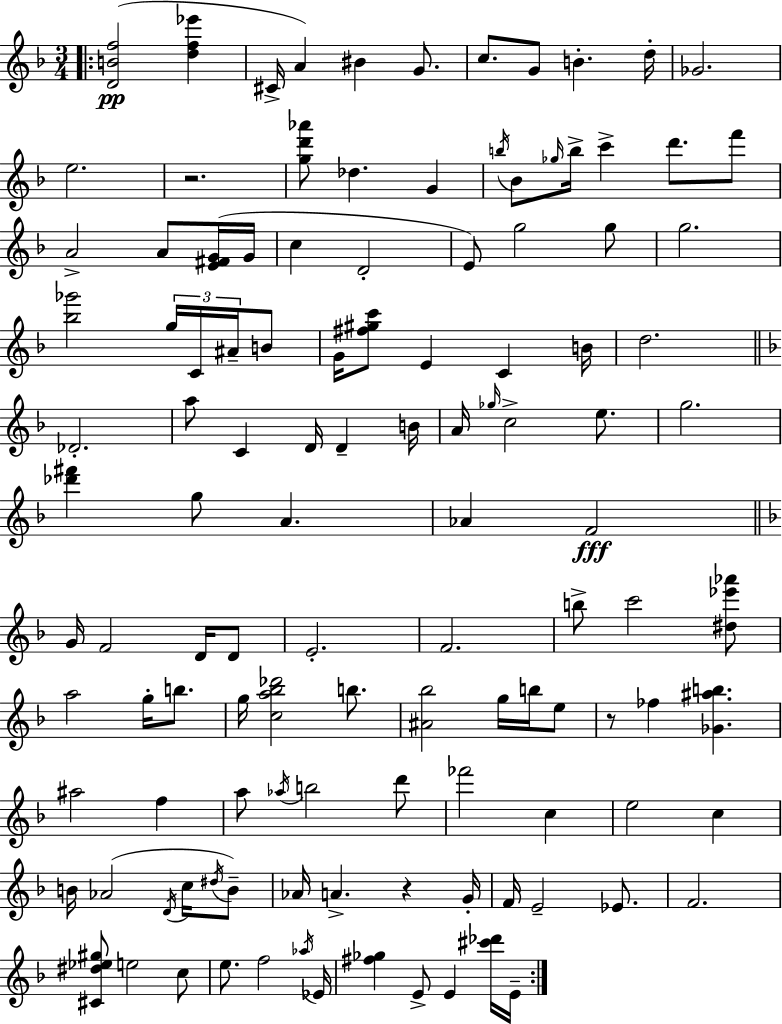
{
  \clef treble
  \numericTimeSignature
  \time 3/4
  \key f \major
  \repeat volta 2 { \bar ".|:" <d' b' f''>2(\pp <d'' f'' ees'''>4 | cis'16-> a'4) bis'4 g'8. | c''8. g'8 b'4.-. d''16-. | ges'2. | \break e''2. | r2. | <g'' d''' aes'''>8 des''4. g'4 | \acciaccatura { b''16 } bes'8 \grace { ges''16 } b''16-> c'''4-> d'''8. f'''8 | \break a'2-> a'8 <e' fis' g'>16( g'16 | c''4 d'2-. | e'8) g''2 g''8 | g''2. | \break <bes'' ges'''>2 \tuplet 3/2 { g''16 c'16 ais'16-- } b'8 | g'16 <fis'' gis'' c'''>8 e'4 c'4 b'16 | d''2. | \bar "||" \break \key f \major des'2.-. | a''8 c'4 d'16 d'4-- b'16 | a'16 \grace { ges''16 } c''2-> e''8. | g''2. | \break <des''' fis'''>4 g''8 a'4. | aes'4 f'2\fff | \bar "||" \break \key d \minor g'16 f'2 d'16 d'8 | e'2.-. | f'2. | b''8-> c'''2 <dis'' ees''' aes'''>8 | \break a''2 g''16-. b''8. | g''16 <c'' a'' bes'' des'''>2 b''8. | <ais' bes''>2 g''16 b''16 e''8 | r8 fes''4 <ges' ais'' b''>4. | \break ais''2 f''4 | a''8 \acciaccatura { aes''16 } b''2 d'''8 | fes'''2 c''4 | e''2 c''4 | \break b'16 aes'2( \acciaccatura { d'16 } c''16 \acciaccatura { dis''16 }) b'8-- | aes'16 a'4.-> r4 g'16-. | f'16 e'2-- ees'8. | f'2. | \break <cis' dis'' ees'' gis''>8 e''2 c''8 | e''8. f''2 \acciaccatura { aes''16 } ees'16 | <fis'' ges''>4 e'8-> e'4 <cis''' des'''>16 e'16-- | }
}